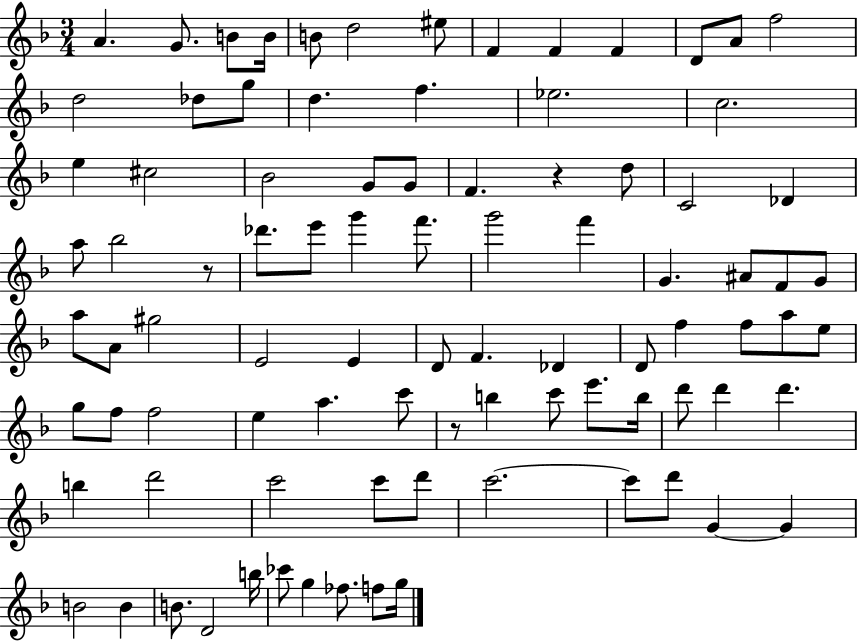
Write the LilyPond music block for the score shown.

{
  \clef treble
  \numericTimeSignature
  \time 3/4
  \key f \major
  a'4. g'8. b'8 b'16 | b'8 d''2 eis''8 | f'4 f'4 f'4 | d'8 a'8 f''2 | \break d''2 des''8 g''8 | d''4. f''4. | ees''2. | c''2. | \break e''4 cis''2 | bes'2 g'8 g'8 | f'4. r4 d''8 | c'2 des'4 | \break a''8 bes''2 r8 | des'''8. e'''8 g'''4 f'''8. | g'''2 f'''4 | g'4. ais'8 f'8 g'8 | \break a''8 a'8 gis''2 | e'2 e'4 | d'8 f'4. des'4 | d'8 f''4 f''8 a''8 e''8 | \break g''8 f''8 f''2 | e''4 a''4. c'''8 | r8 b''4 c'''8 e'''8. b''16 | d'''8 d'''4 d'''4. | \break b''4 d'''2 | c'''2 c'''8 d'''8 | c'''2.~ | c'''8 d'''8 g'4~ g'4 | \break b'2 b'4 | b'8. d'2 b''16 | ces'''8 g''4 fes''8. f''8 g''16 | \bar "|."
}